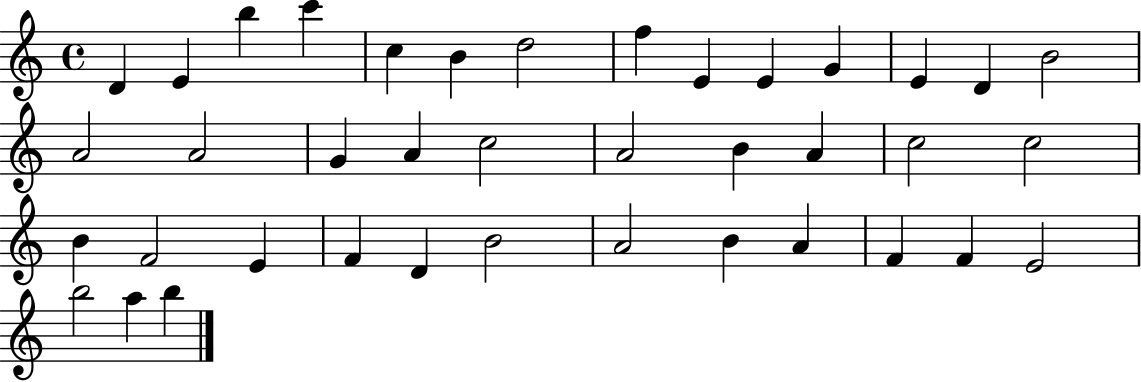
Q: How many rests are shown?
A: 0